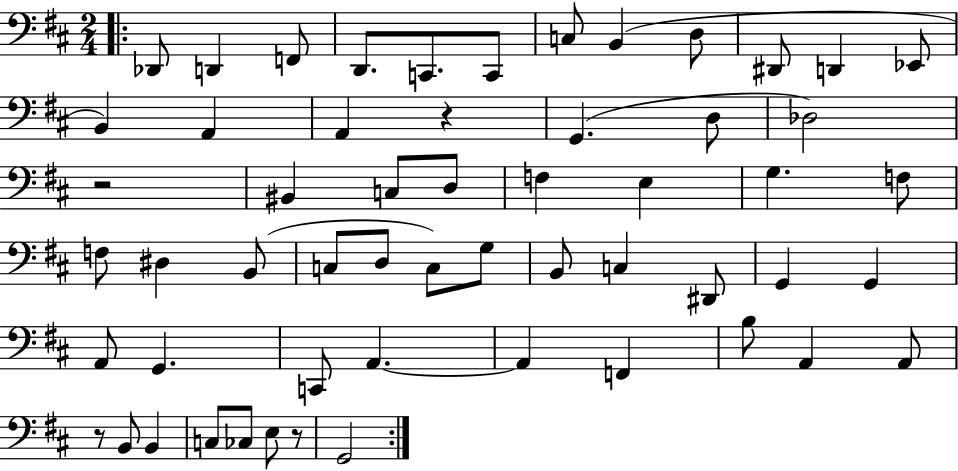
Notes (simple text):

Db2/e D2/q F2/e D2/e. C2/e. C2/e C3/e B2/q D3/e D#2/e D2/q Eb2/e B2/q A2/q A2/q R/q G2/q. D3/e Db3/h R/h B#2/q C3/e D3/e F3/q E3/q G3/q. F3/e F3/e D#3/q B2/e C3/e D3/e C3/e G3/e B2/e C3/q D#2/e G2/q G2/q A2/e G2/q. C2/e A2/q. A2/q F2/q B3/e A2/q A2/e R/e B2/e B2/q C3/e Cb3/e E3/e R/e G2/h